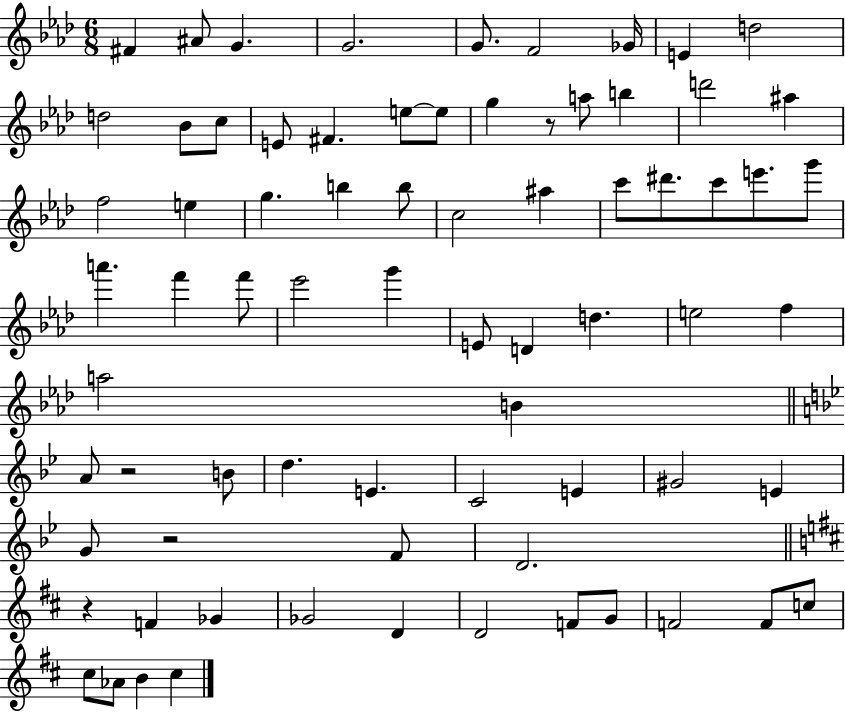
{
  \clef treble
  \numericTimeSignature
  \time 6/8
  \key aes \major
  fis'4 ais'8 g'4. | g'2. | g'8. f'2 ges'16 | e'4 d''2 | \break d''2 bes'8 c''8 | e'8 fis'4. e''8~ e''8 | g''4 r8 a''8 b''4 | d'''2 ais''4 | \break f''2 e''4 | g''4. b''4 b''8 | c''2 ais''4 | c'''8 dis'''8. c'''8 e'''8. g'''8 | \break a'''4. f'''4 f'''8 | ees'''2 g'''4 | e'8 d'4 d''4. | e''2 f''4 | \break a''2 b'4 | \bar "||" \break \key bes \major a'8 r2 b'8 | d''4. e'4. | c'2 e'4 | gis'2 e'4 | \break g'8 r2 f'8 | d'2. | \bar "||" \break \key b \minor r4 f'4 ges'4 | ges'2 d'4 | d'2 f'8 g'8 | f'2 f'8 c''8 | \break cis''8 aes'8 b'4 cis''4 | \bar "|."
}